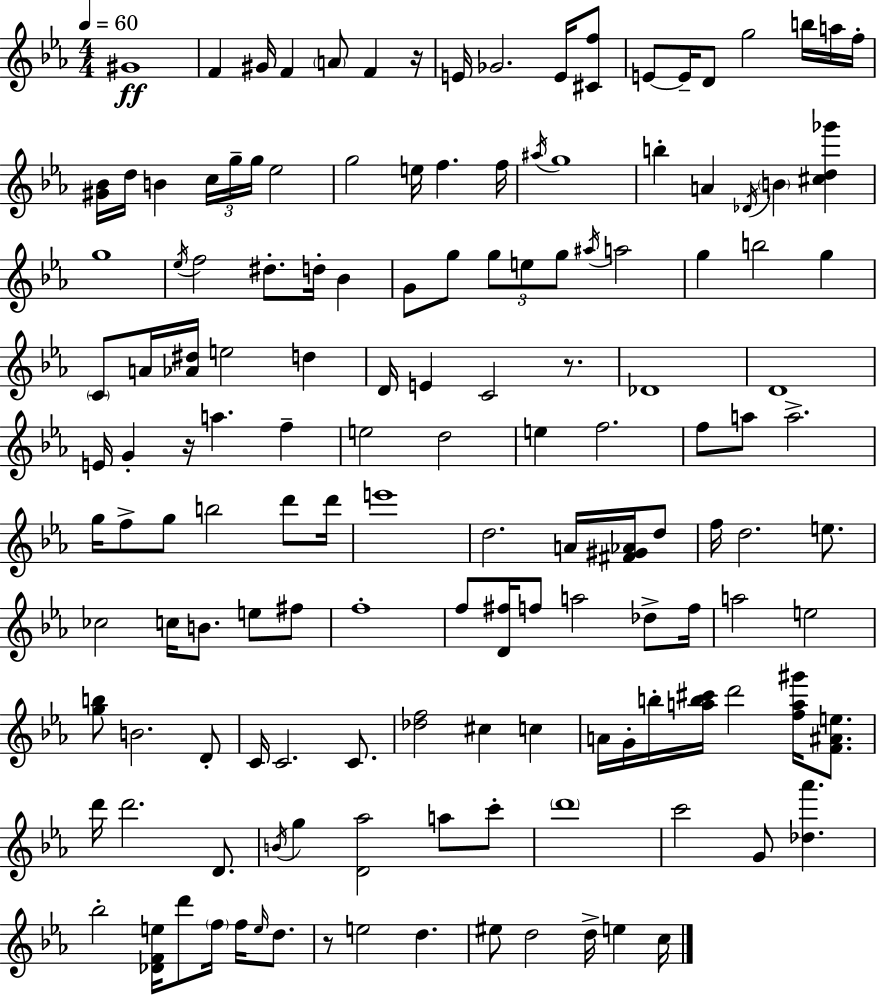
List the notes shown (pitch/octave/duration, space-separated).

G#4/w F4/q G#4/s F4/q A4/e F4/q R/s E4/s Gb4/h. E4/s [C#4,F5]/e E4/e E4/s D4/e G5/h B5/s A5/s F5/s [G#4,Bb4]/s D5/s B4/q 3(C5/s G5/s G5/s) Eb5/h G5/h E5/s F5/q. F5/s {A#5/s} G5/w B5/q A4/q {Db4/s} B4/q [C#5,D5,Gb6]/q G5/w {Eb5/s} F5/h D#5/e. D5/s Bb4/q G4/e G5/e 3(G5/e E5/e G5/e) {A#5/s} A5/h G5/q B5/h G5/q C4/e A4/s [Ab4,D#5]/s E5/h D5/q D4/s E4/q C4/h R/e. Db4/w D4/w E4/s G4/q R/s A5/q. F5/q E5/h D5/h E5/q F5/h. F5/e A5/e A5/h. G5/s F5/e G5/e B5/h D6/e D6/s E6/w D5/h. A4/s [F#4,G#4,Ab4]/s D5/e F5/s D5/h. E5/e. Cb5/h C5/s B4/e. E5/e F#5/e F5/w F5/e [D4,F#5]/s F5/e A5/h Db5/e F5/s A5/h E5/h [G5,B5]/e B4/h. D4/e C4/s C4/h. C4/e. [Db5,F5]/h C#5/q C5/q A4/s G4/s B5/s [A5,B5,C#6]/s D6/h [F5,A5,G#6]/s [F4,A#4,E5]/e. D6/s D6/h. D4/e. {B4/s} G5/q [D4,Ab5]/h A5/e C6/e D6/w C6/h G4/e [Db5,Ab6]/q. Bb5/h [Db4,F4,E5]/s D6/e F5/s F5/s {E5/s} D5/e. R/e E5/h D5/q. E#5/e D5/h D5/s E5/q C5/s